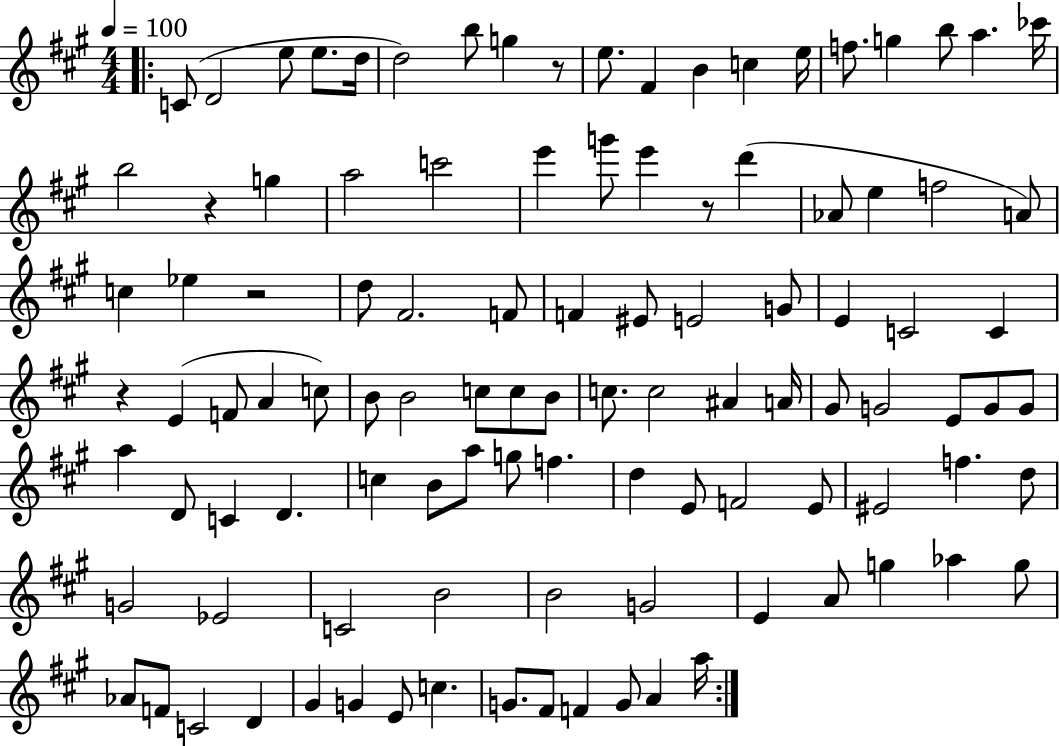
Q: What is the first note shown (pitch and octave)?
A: C4